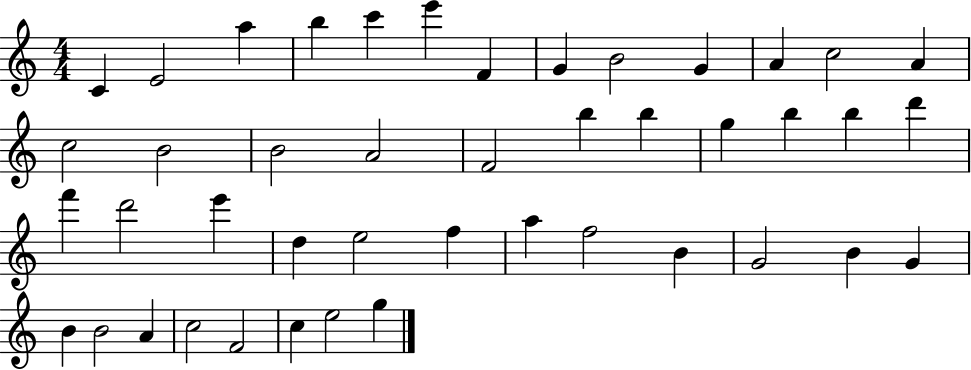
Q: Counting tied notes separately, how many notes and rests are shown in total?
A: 44